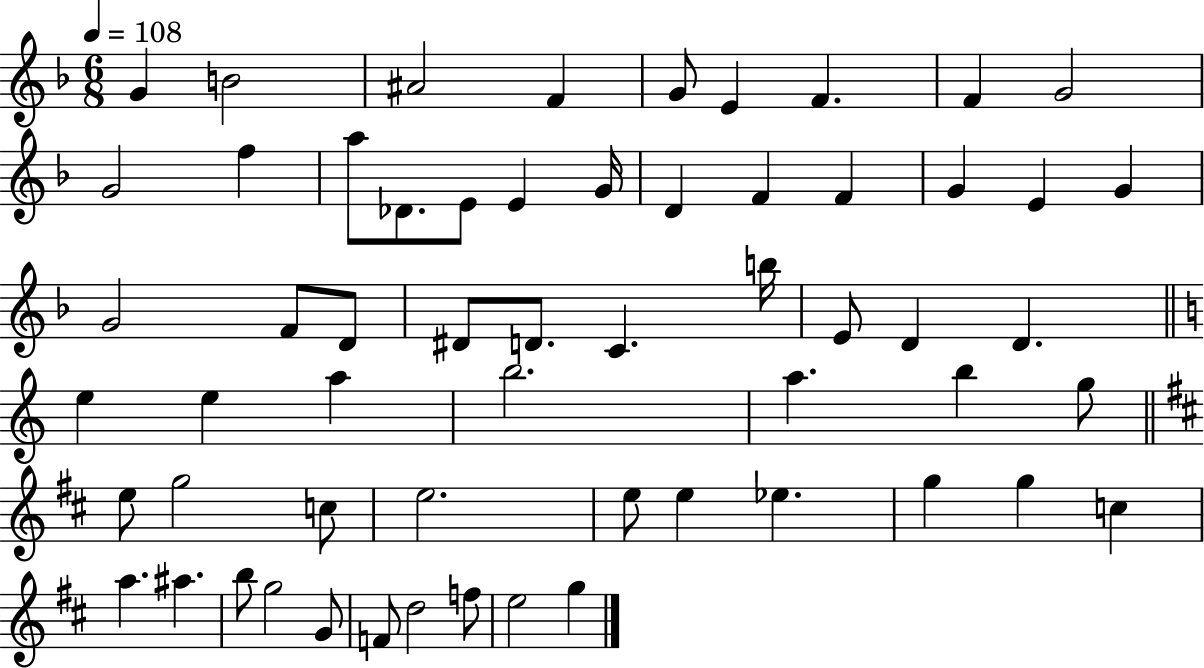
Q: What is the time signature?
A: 6/8